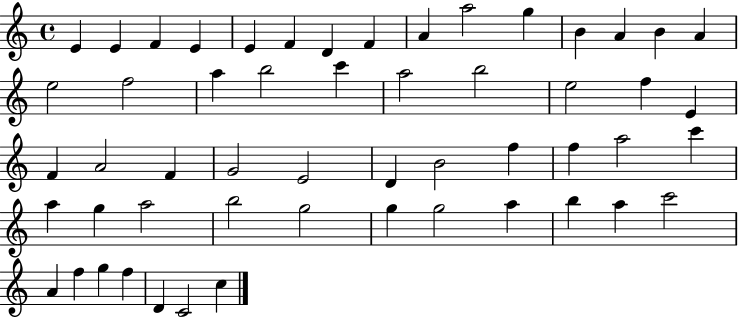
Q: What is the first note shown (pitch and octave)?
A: E4